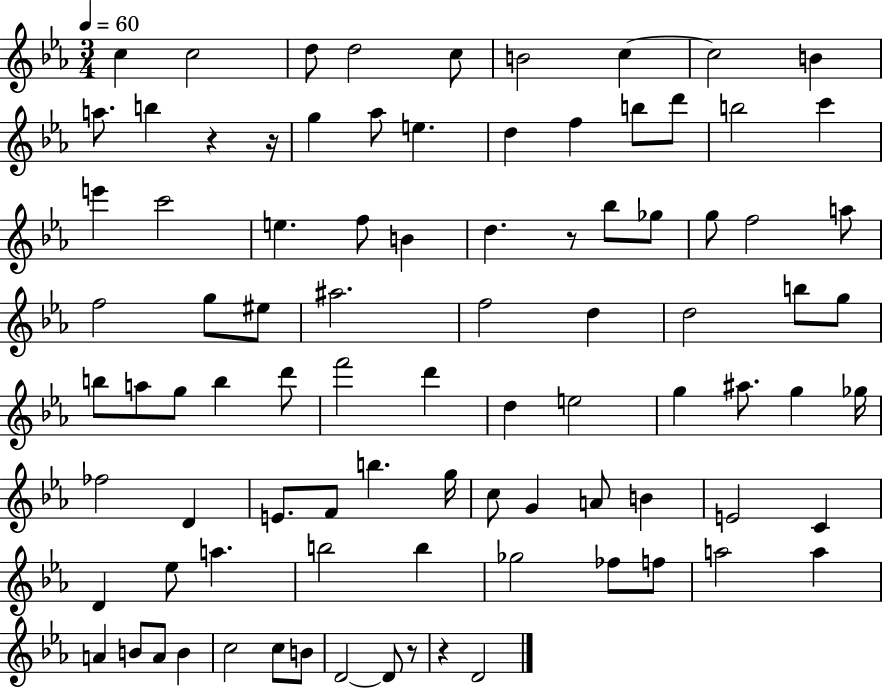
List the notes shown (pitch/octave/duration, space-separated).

C5/q C5/h D5/e D5/h C5/e B4/h C5/q C5/h B4/q A5/e. B5/q R/q R/s G5/q Ab5/e E5/q. D5/q F5/q B5/e D6/e B5/h C6/q E6/q C6/h E5/q. F5/e B4/q D5/q. R/e Bb5/e Gb5/e G5/e F5/h A5/e F5/h G5/e E#5/e A#5/h. F5/h D5/q D5/h B5/e G5/e B5/e A5/e G5/e B5/q D6/e F6/h D6/q D5/q E5/h G5/q A#5/e. G5/q Gb5/s Fb5/h D4/q E4/e. F4/e B5/q. G5/s C5/e G4/q A4/e B4/q E4/h C4/q D4/q Eb5/e A5/q. B5/h B5/q Gb5/h Fb5/e F5/e A5/h A5/q A4/q B4/e A4/e B4/q C5/h C5/e B4/e D4/h D4/e R/e R/q D4/h